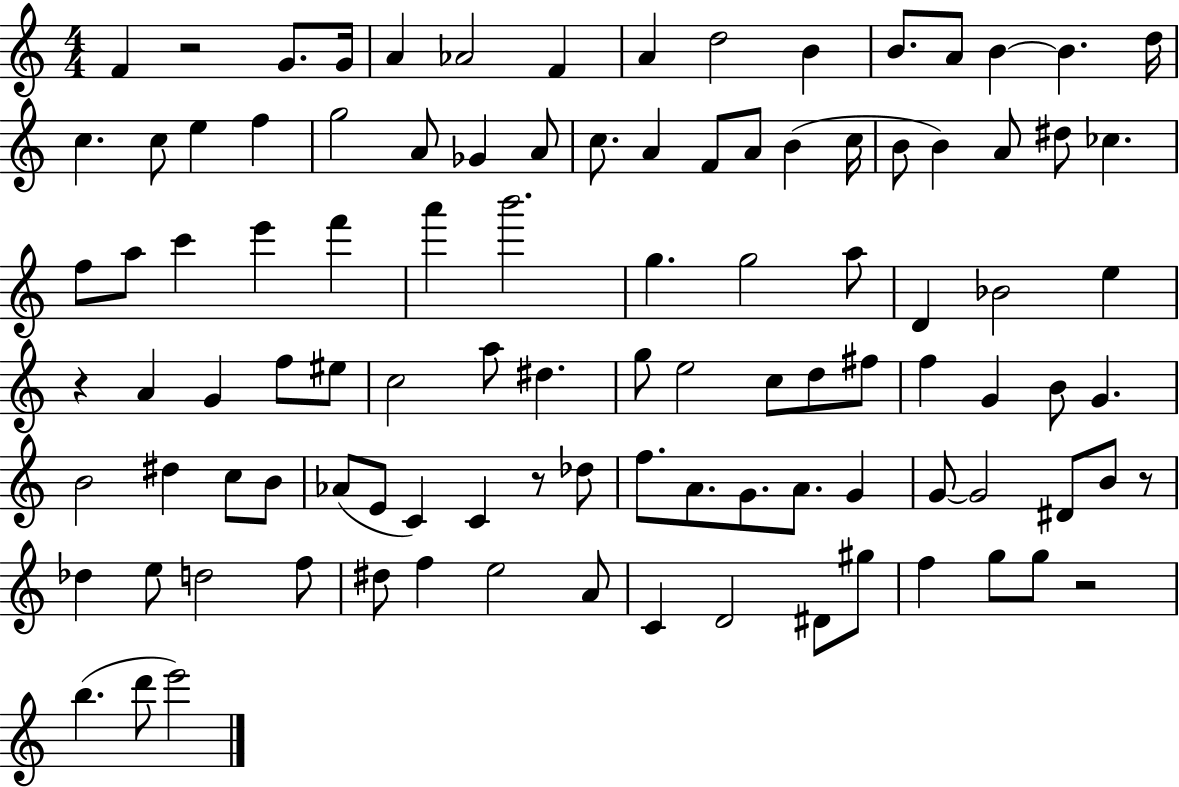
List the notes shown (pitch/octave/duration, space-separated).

F4/q R/h G4/e. G4/s A4/q Ab4/h F4/q A4/q D5/h B4/q B4/e. A4/e B4/q B4/q. D5/s C5/q. C5/e E5/q F5/q G5/h A4/e Gb4/q A4/e C5/e. A4/q F4/e A4/e B4/q C5/s B4/e B4/q A4/e D#5/e Cb5/q. F5/e A5/e C6/q E6/q F6/q A6/q B6/h. G5/q. G5/h A5/e D4/q Bb4/h E5/q R/q A4/q G4/q F5/e E#5/e C5/h A5/e D#5/q. G5/e E5/h C5/e D5/e F#5/e F5/q G4/q B4/e G4/q. B4/h D#5/q C5/e B4/e Ab4/e E4/e C4/q C4/q R/e Db5/e F5/e. A4/e. G4/e. A4/e. G4/q G4/e G4/h D#4/e B4/e R/e Db5/q E5/e D5/h F5/e D#5/e F5/q E5/h A4/e C4/q D4/h D#4/e G#5/e F5/q G5/e G5/e R/h B5/q. D6/e E6/h